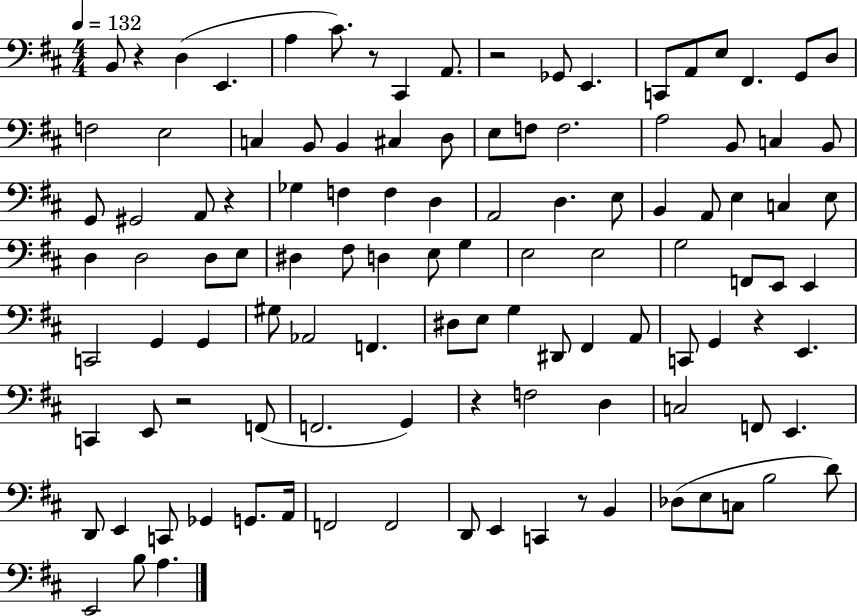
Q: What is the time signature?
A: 4/4